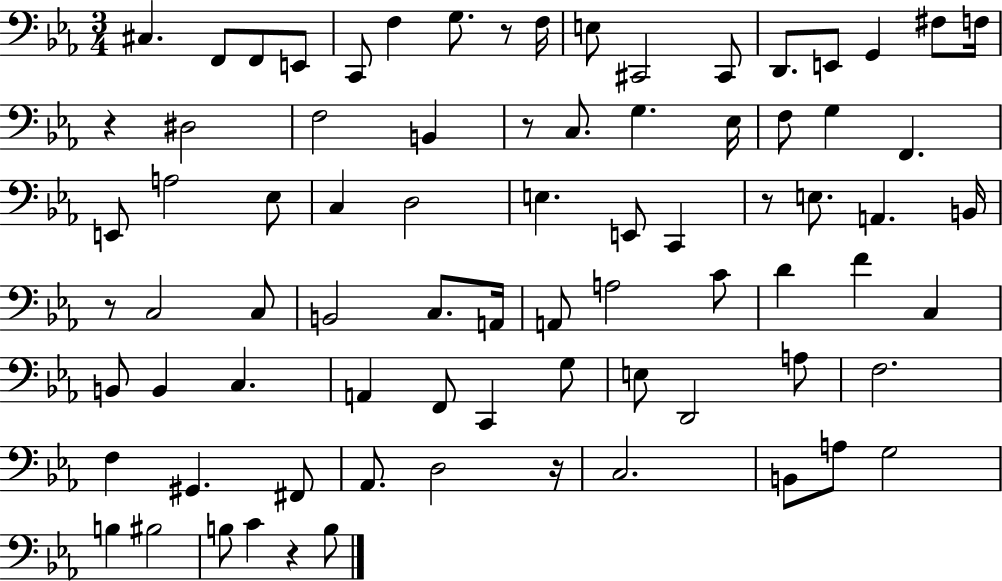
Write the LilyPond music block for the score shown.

{
  \clef bass
  \numericTimeSignature
  \time 3/4
  \key ees \major
  cis4. f,8 f,8 e,8 | c,8 f4 g8. r8 f16 | e8 cis,2 cis,8 | d,8. e,8 g,4 fis8 f16 | \break r4 dis2 | f2 b,4 | r8 c8. g4. ees16 | f8 g4 f,4. | \break e,8 a2 ees8 | c4 d2 | e4. e,8 c,4 | r8 e8. a,4. b,16 | \break r8 c2 c8 | b,2 c8. a,16 | a,8 a2 c'8 | d'4 f'4 c4 | \break b,8 b,4 c4. | a,4 f,8 c,4 g8 | e8 d,2 a8 | f2. | \break f4 gis,4. fis,8 | aes,8. d2 r16 | c2. | b,8 a8 g2 | \break b4 bis2 | b8 c'4 r4 b8 | \bar "|."
}